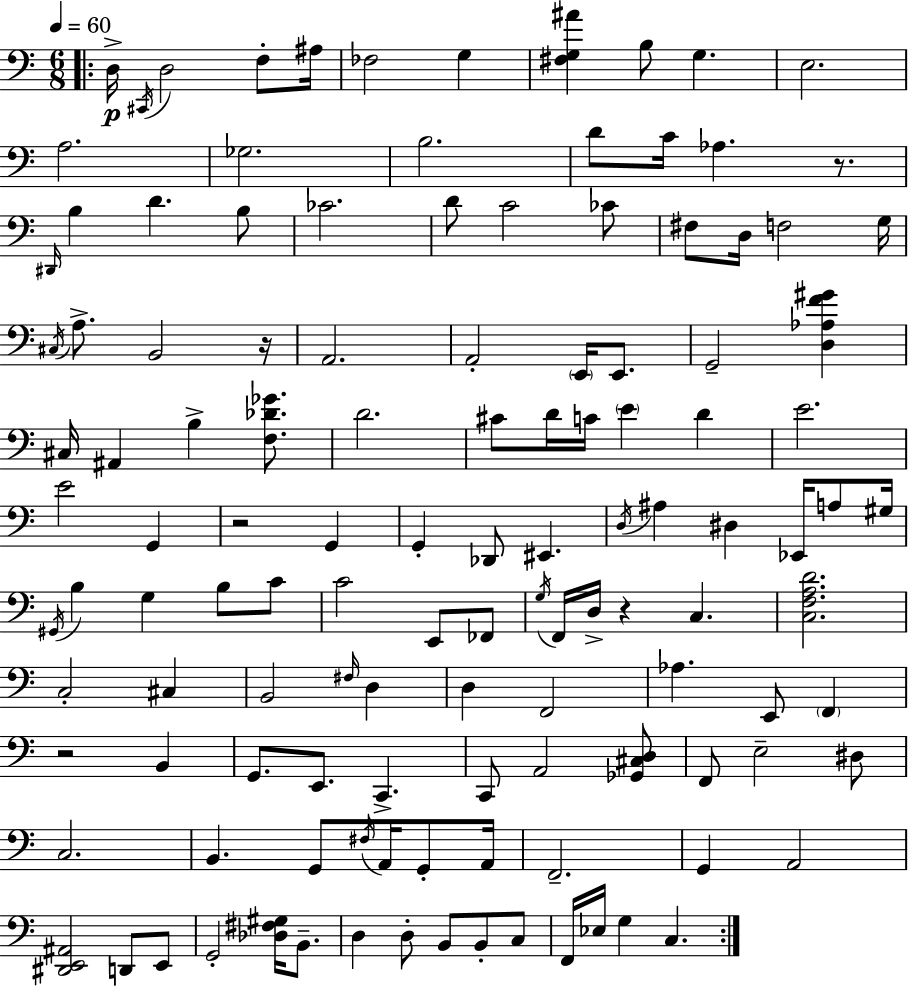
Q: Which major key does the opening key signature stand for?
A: C major